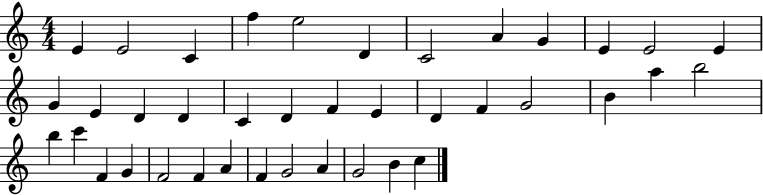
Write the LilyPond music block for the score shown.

{
  \clef treble
  \numericTimeSignature
  \time 4/4
  \key c \major
  e'4 e'2 c'4 | f''4 e''2 d'4 | c'2 a'4 g'4 | e'4 e'2 e'4 | \break g'4 e'4 d'4 d'4 | c'4 d'4 f'4 e'4 | d'4 f'4 g'2 | b'4 a''4 b''2 | \break b''4 c'''4 f'4 g'4 | f'2 f'4 a'4 | f'4 g'2 a'4 | g'2 b'4 c''4 | \break \bar "|."
}